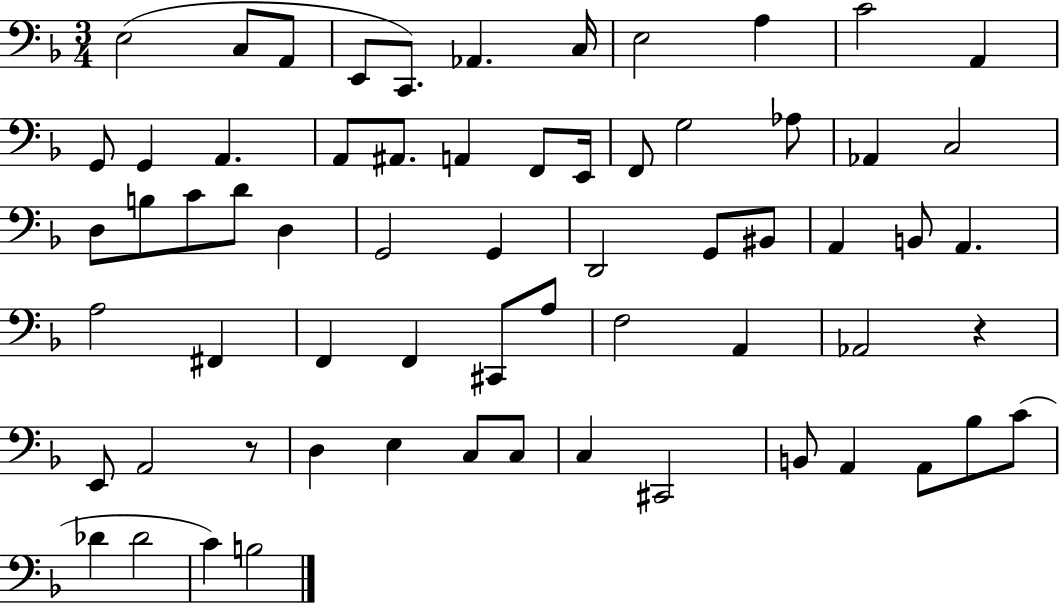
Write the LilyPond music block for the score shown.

{
  \clef bass
  \numericTimeSignature
  \time 3/4
  \key f \major
  e2( c8 a,8 | e,8 c,8.) aes,4. c16 | e2 a4 | c'2 a,4 | \break g,8 g,4 a,4. | a,8 ais,8. a,4 f,8 e,16 | f,8 g2 aes8 | aes,4 c2 | \break d8 b8 c'8 d'8 d4 | g,2 g,4 | d,2 g,8 bis,8 | a,4 b,8 a,4. | \break a2 fis,4 | f,4 f,4 cis,8 a8 | f2 a,4 | aes,2 r4 | \break e,8 a,2 r8 | d4 e4 c8 c8 | c4 cis,2 | b,8 a,4 a,8 bes8 c'8( | \break des'4 des'2 | c'4) b2 | \bar "|."
}